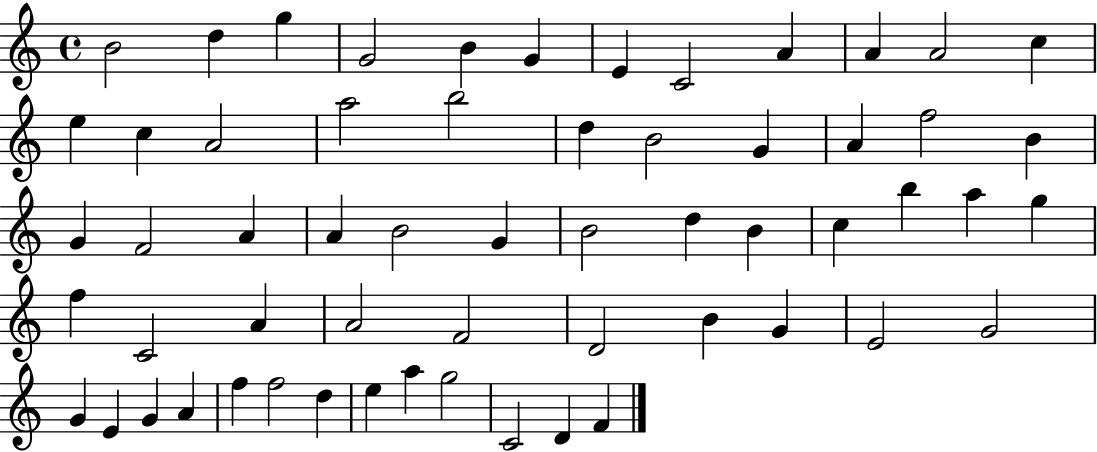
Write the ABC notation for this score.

X:1
T:
M:C
L:1/8
K:C
B4 d2 g2 | G4 B2 G2 | E2 C4 A2 | A2 A4 c2 |
e2 c2 A4 | a4 b4 | d2 B4 G2 | A2 f4 B2 |
G2 F4 A2 | A2 B4 G2 | B4 d2 B2 | c2 b2 a2 g2 |
f2 C4 A2 | A4 F4 | D4 B2 G2 | E4 G4 |
G2 E2 G2 A2 | f2 f4 d2 | e2 a2 g4 | C4 D2 F2 |]